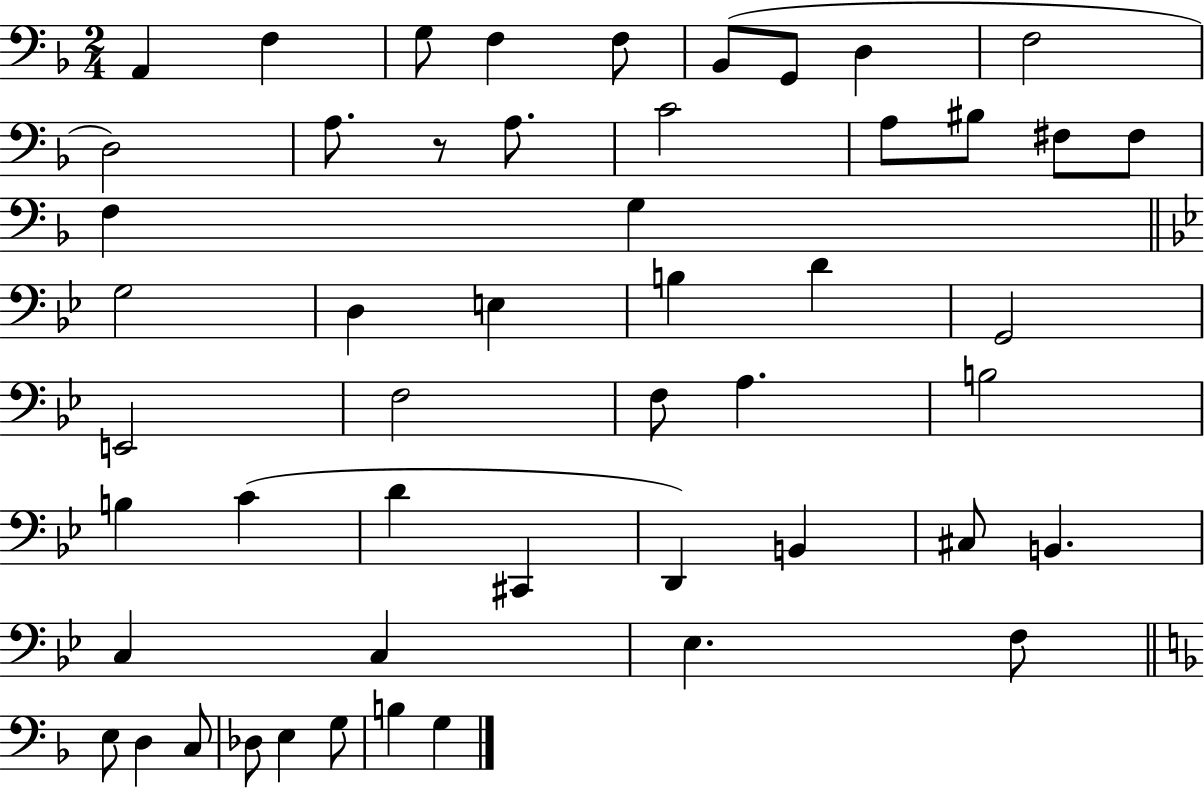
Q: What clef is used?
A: bass